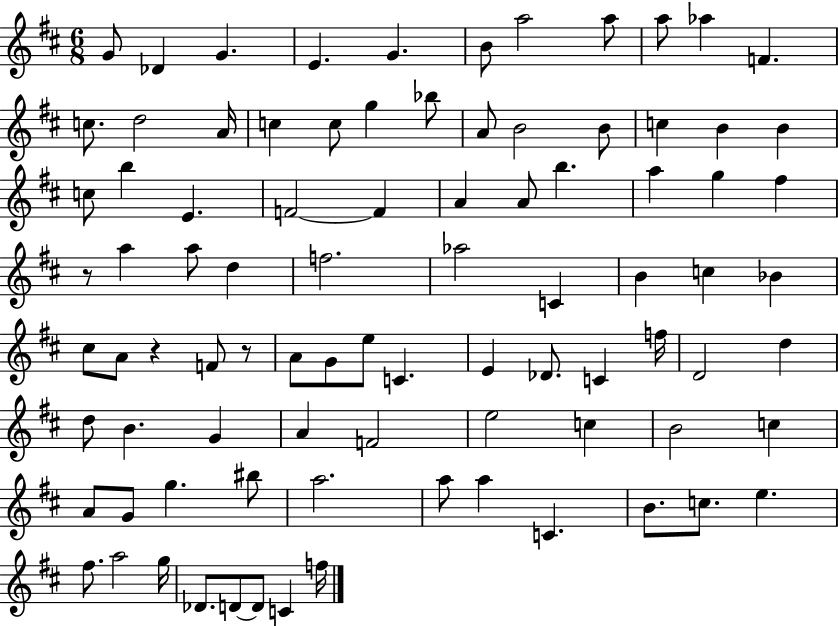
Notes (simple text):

G4/e Db4/q G4/q. E4/q. G4/q. B4/e A5/h A5/e A5/e Ab5/q F4/q. C5/e. D5/h A4/s C5/q C5/e G5/q Bb5/e A4/e B4/h B4/e C5/q B4/q B4/q C5/e B5/q E4/q. F4/h F4/q A4/q A4/e B5/q. A5/q G5/q F#5/q R/e A5/q A5/e D5/q F5/h. Ab5/h C4/q B4/q C5/q Bb4/q C#5/e A4/e R/q F4/e R/e A4/e G4/e E5/e C4/q. E4/q Db4/e. C4/q F5/s D4/h D5/q D5/e B4/q. G4/q A4/q F4/h E5/h C5/q B4/h C5/q A4/e G4/e G5/q. B#5/e A5/h. A5/e A5/q C4/q. B4/e. C5/e. E5/q. F#5/e. A5/h G5/s Db4/e. D4/e D4/e C4/q F5/s